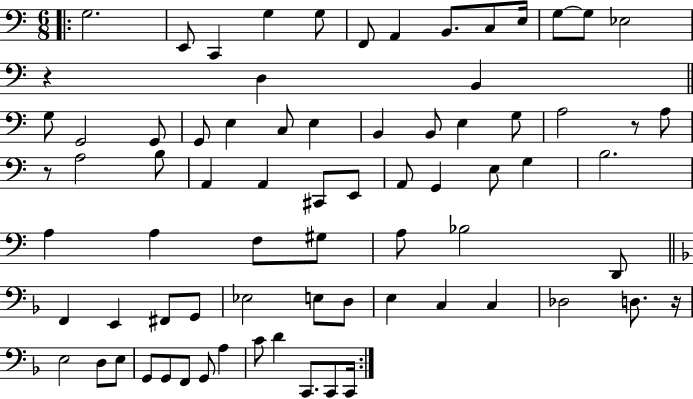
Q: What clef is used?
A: bass